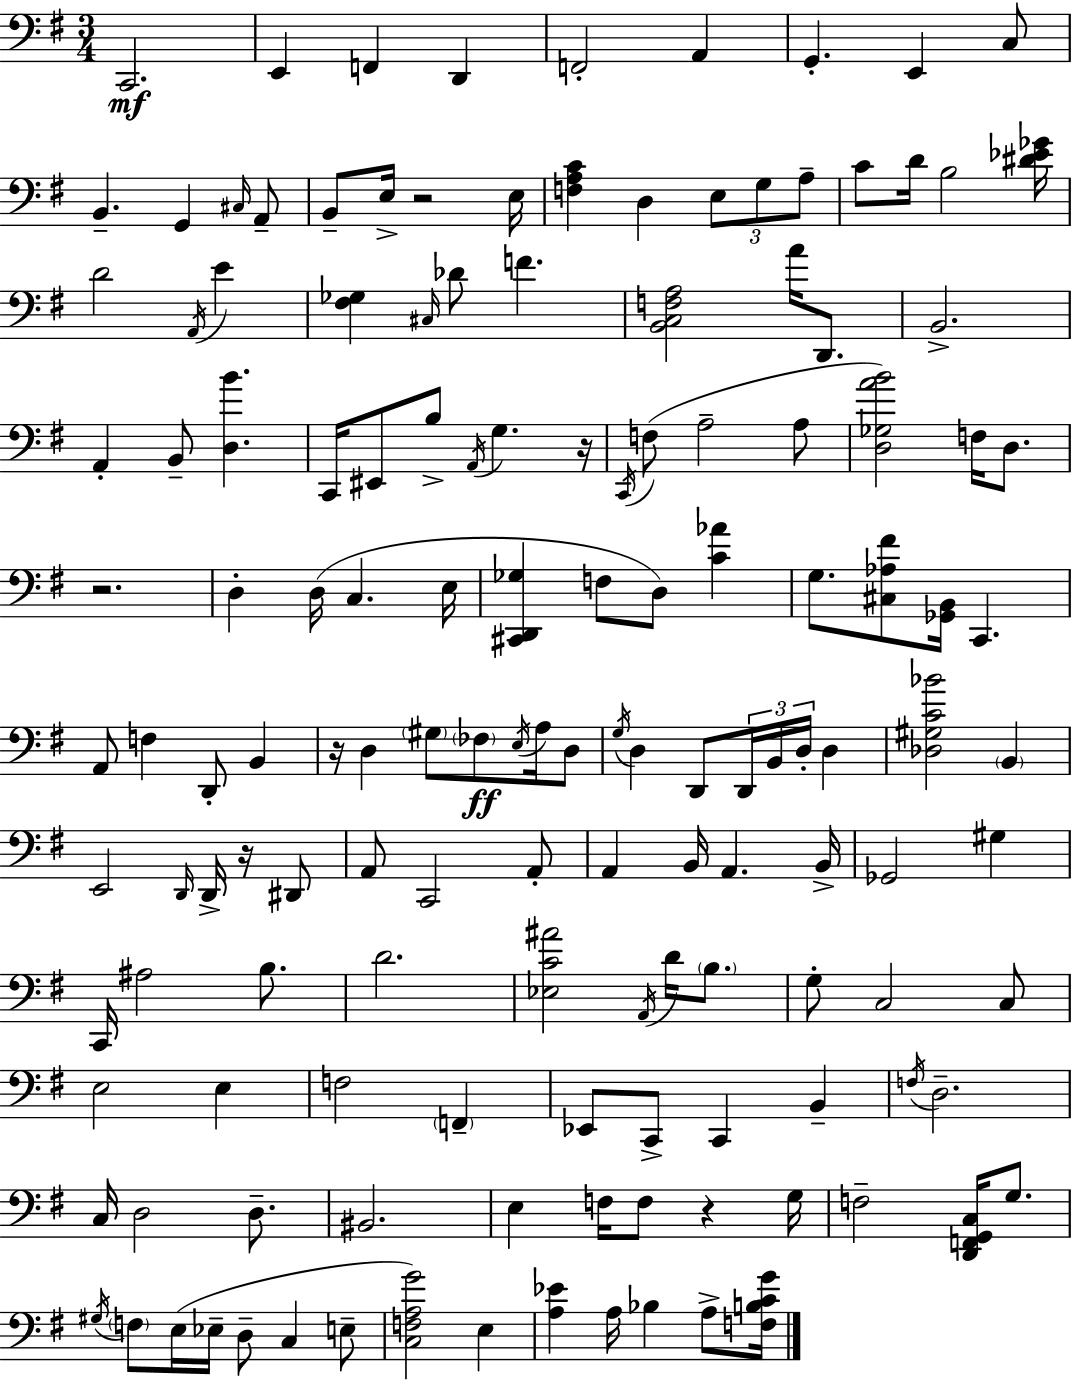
C2/h. E2/q F2/q D2/q F2/h A2/q G2/q. E2/q C3/e B2/q. G2/q {C#3/s} A2/e B2/e E3/s R/h E3/s [F3,A3,C4]/q D3/q 3(E3/e G3/e A3/e) C4/e D4/s B3/h [D#4,Eb4,Gb4]/s D4/h {A2/s} E4/q [F#3,Gb3]/q {C#3/s} Db4/e F4/q. [B2,C3,F3,A3]/h A4/s D2/e. B2/h. A2/q B2/e [D3,B4]/q. C2/s E#2/e B3/e {A2/s} G3/q. R/s {C2/s} F3/e A3/h A3/e [D3,Gb3,A4,B4]/h F3/s D3/e. R/h. D3/q D3/s C3/q. E3/s [C#2,D2,Gb3]/q F3/e D3/e [C4,Ab4]/q G3/e. [C#3,Ab3,F#4]/e [Gb2,B2]/s C2/q. A2/e F3/q D2/e B2/q R/s D3/q G#3/e Fb3/e {E3/s} A3/s D3/e {G3/s} D3/q D2/e 3(D2/s B2/s D3/s) D3/q [Db3,G#3,C4,Bb4]/h B2/q E2/h {D2/s} D2/s R/s D#2/e A2/e C2/h A2/e A2/q B2/s A2/q. B2/s Gb2/h G#3/q C2/s A#3/h B3/e. D4/h. [Eb3,C4,A#4]/h {A2/s} D4/s B3/e. G3/e C3/h C3/e E3/h E3/q F3/h F2/q Eb2/e C2/e C2/q B2/q {F3/s} D3/h. C3/s D3/h D3/e. B#2/h. E3/q F3/s F3/e R/q G3/s F3/h [D2,F2,G2,C3]/s G3/e. {G#3/s} F3/e E3/s Eb3/s D3/e C3/q E3/e [C3,F3,A3,G4]/h E3/q [A3,Eb4]/q A3/s Bb3/q A3/e [F3,B3,C4,G4]/s